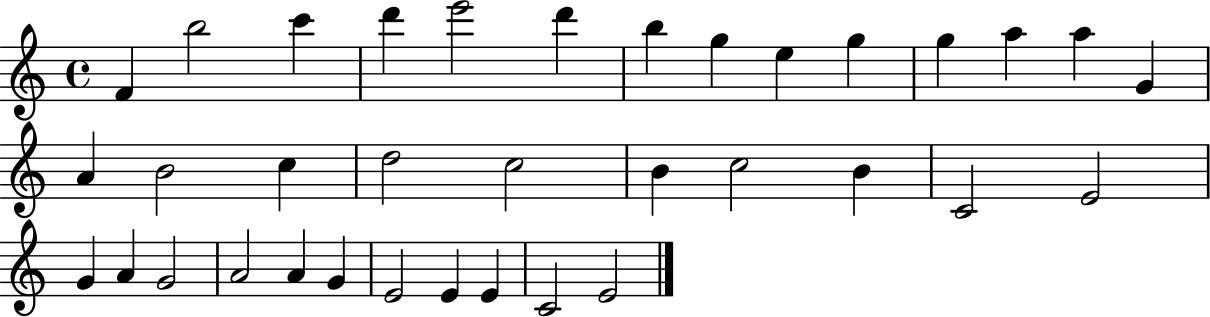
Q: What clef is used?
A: treble